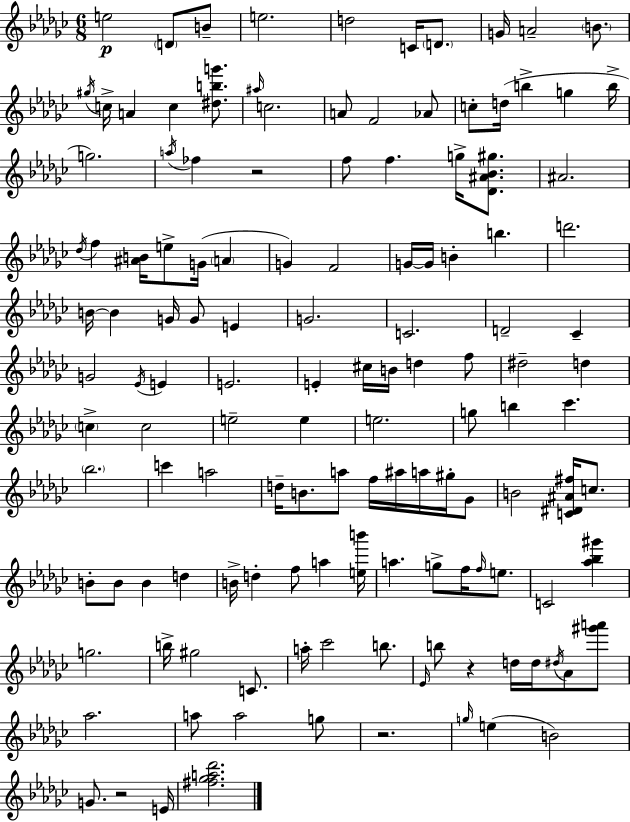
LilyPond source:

{
  \clef treble
  \numericTimeSignature
  \time 6/8
  \key ees \minor
  e''2\p \parenthesize d'8 b'8-- | e''2. | d''2 c'16 \parenthesize d'8. | g'16 a'2-- \parenthesize b'8. | \break \acciaccatura { gis''16 } c''16-> a'4 c''4 <dis'' b'' g'''>8. | \grace { ais''16 } c''2. | a'8 f'2 aes'8 | c''8-. d''16( b''4-> g''4 b''16-> | \break g''2.) | \acciaccatura { a''16 } fes''4 r2 | f''8 f''4. g''16-> <des' ais' bes' gis''>8. | ais'2. | \break \acciaccatura { des''16 } f''4 <ais' b'>16 e''8-> g'16( \parenthesize a'4 | g'4) f'2 | g'16~ g'16 b'4-. b''4. | d'''2. | \break b'16~ b'4 g'16 g'8 e'4 | g'2. | c'2. | d'2-- ces'4-- | \break g'2 \acciaccatura { ees'16 } e'4 | e'2. | e'4-. cis''16 b'16 d''4 f''8 | dis''2-- d''4 | \break \parenthesize c''4-> c''2 | e''2-- e''4 | e''2. | g''8 b''4 ces'''4. | \break \parenthesize bes''2. | c'''4 a''2 | d''16-- b'8. a''8 f''16 ais''16 a''16 gis''16-. ges'8 | b'2 <c' dis' ais' fis''>16 c''8. | \break b'8-. b'8 b'4 d''4 | b'16-> d''4-. f''8 a''4 <e'' b'''>16 | a''4. g''8-> f''16 \grace { f''16 } e''8. | c'2 <aes'' bes'' gis'''>4 | \break g''2. | b''16-> gis''2 c'8. | a''16-. ces'''2 b''8. | \grace { ees'16 } b''8 r4 d''16 d''16 \acciaccatura { dis''16 } aes'8 <gis''' a'''>8 | \break aes''2. | a''8 a''2 g''8 | r2. | \grace { g''16 }( e''4 b'2) | \break g'8. r2 e'16 | <fis'' ges'' a'' des'''>2. | \bar "|."
}